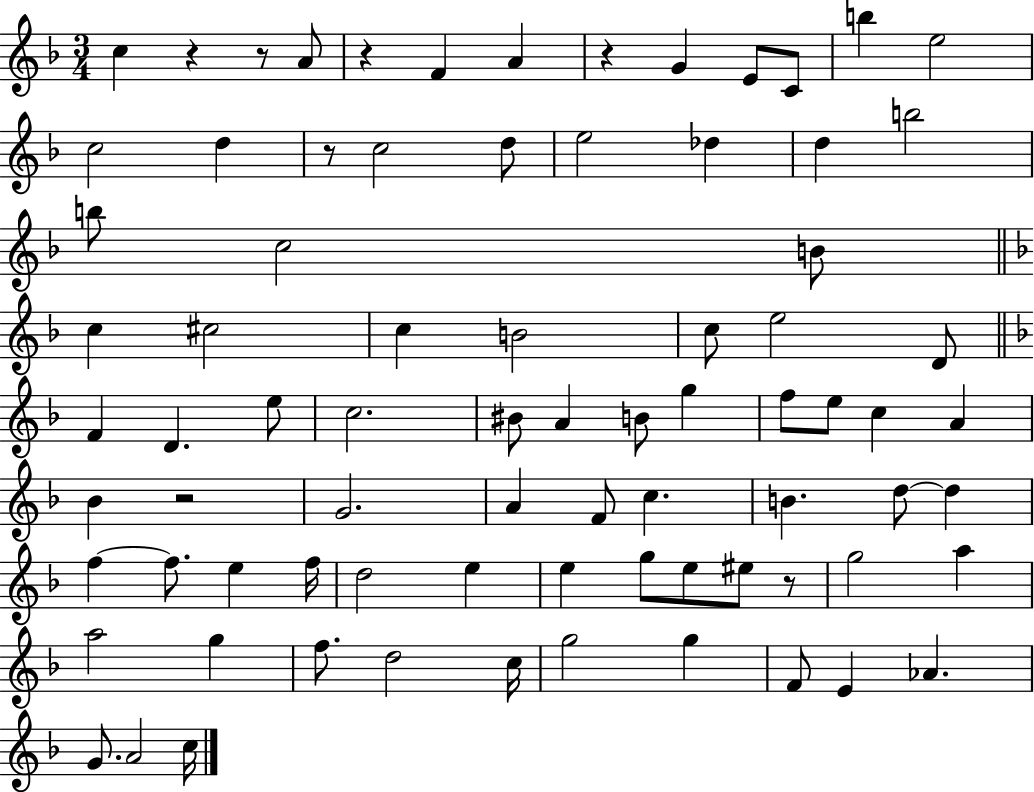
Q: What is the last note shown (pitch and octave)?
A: C5